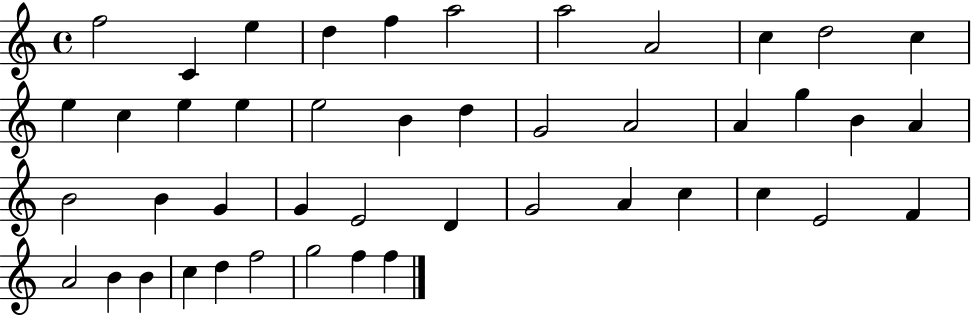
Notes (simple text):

F5/h C4/q E5/q D5/q F5/q A5/h A5/h A4/h C5/q D5/h C5/q E5/q C5/q E5/q E5/q E5/h B4/q D5/q G4/h A4/h A4/q G5/q B4/q A4/q B4/h B4/q G4/q G4/q E4/h D4/q G4/h A4/q C5/q C5/q E4/h F4/q A4/h B4/q B4/q C5/q D5/q F5/h G5/h F5/q F5/q